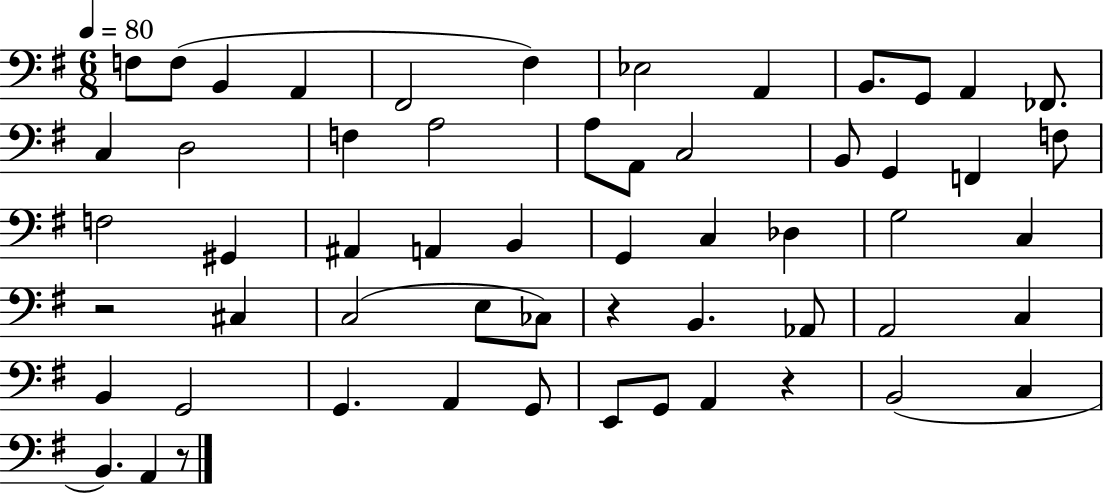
{
  \clef bass
  \numericTimeSignature
  \time 6/8
  \key g \major
  \tempo 4 = 80
  f8 f8( b,4 a,4 | fis,2 fis4) | ees2 a,4 | b,8. g,8 a,4 fes,8. | \break c4 d2 | f4 a2 | a8 a,8 c2 | b,8 g,4 f,4 f8 | \break f2 gis,4 | ais,4 a,4 b,4 | g,4 c4 des4 | g2 c4 | \break r2 cis4 | c2( e8 ces8) | r4 b,4. aes,8 | a,2 c4 | \break b,4 g,2 | g,4. a,4 g,8 | e,8 g,8 a,4 r4 | b,2( c4 | \break b,4.) a,4 r8 | \bar "|."
}